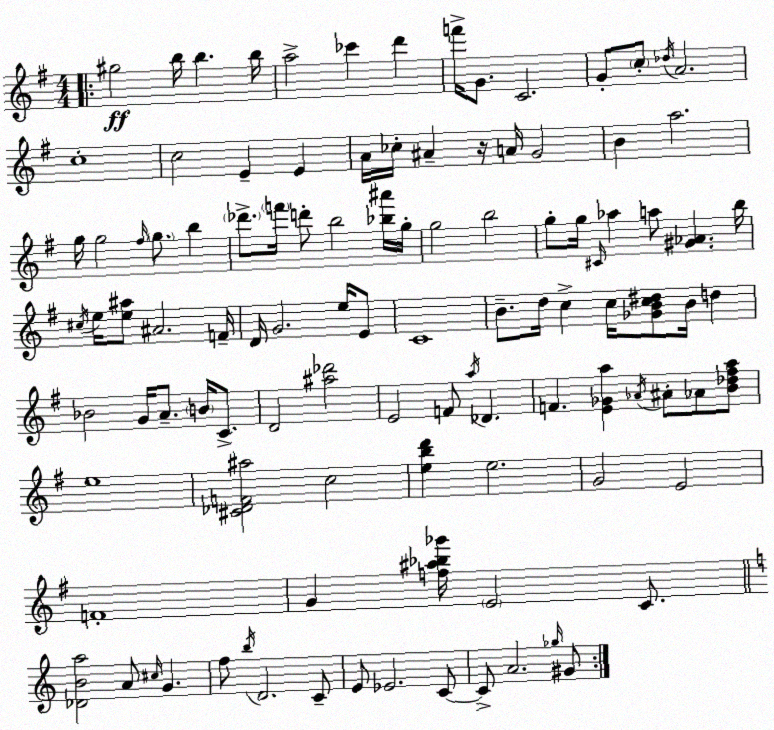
X:1
T:
M:4/4
L:1/8
K:G
|: !ff!^g4 b/2 b3 b/2 | !accent!a4 _c'2 d'2 | !accent!=f'/2 G3/2 C6 | .G .c {/_d/2} A6 |
.c8 | c4 !tenuto!E2 E2 | A/2 ._c/2 !tenuto!^A2 z/2 =A/2 G4 | B2 a6 |
g/2 g4 {f/2} g3/2 b2 | !accent!_d'3/2 =f'/2 .=d' b4 [_b^a']/2 .g/2 | g4 b4 | .g g/2 {^C/2} _a2 =a [^G_A]3 b/2 |
{/^c/2} e/2 [e^a] ^A6 !tenuto!=F/2 | D/2 G6 e/2 E | C8 | !tenuto!B3/2 d/2 !accent!c2 c/2 [_GBc^d] B/2 =d2 |
_B4 G/2 !tenuto!A3/2 =B/2 !accent!C3/2 | D4 [^a_d']4 | E4 =F {/a/2} _D3 | =F3 [E_Ga]2 {/_A/2} .^A _A [B_d^f=a] |
e8 | [^C_D=F^a]4 =c4 | [ebd']2 e6 | G4 E4 |
.=F8 | G2 [=f^a_b_g']/2 E4 C3/2 ||
K:C
[_DBa]4 A {^c/2} G3 | f {/b/2} D6 !tenuto!C | E _E6 C- | !accent!C A6 {_g/2} ^G :|